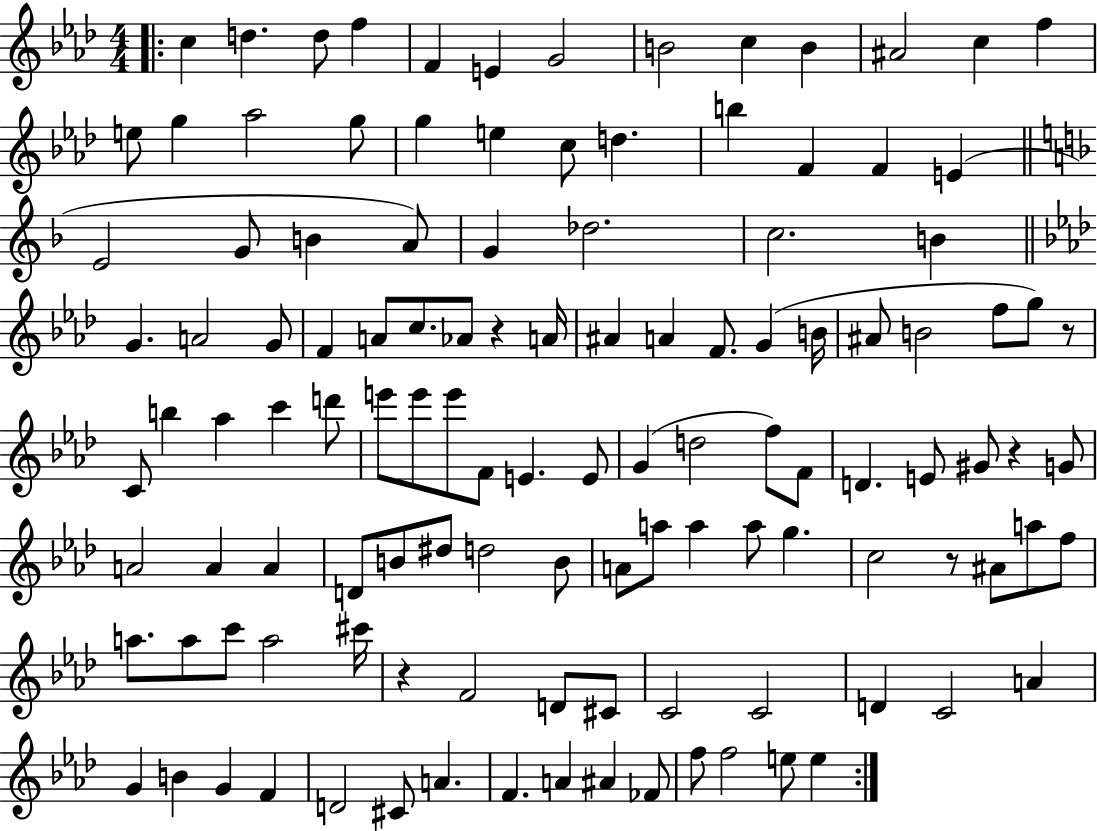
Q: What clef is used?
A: treble